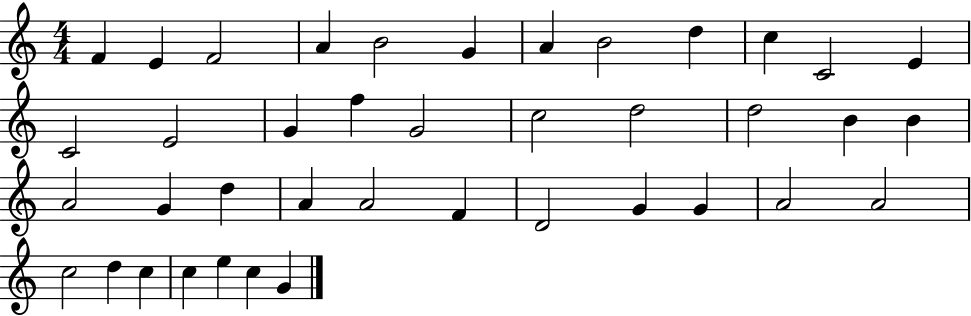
F4/q E4/q F4/h A4/q B4/h G4/q A4/q B4/h D5/q C5/q C4/h E4/q C4/h E4/h G4/q F5/q G4/h C5/h D5/h D5/h B4/q B4/q A4/h G4/q D5/q A4/q A4/h F4/q D4/h G4/q G4/q A4/h A4/h C5/h D5/q C5/q C5/q E5/q C5/q G4/q